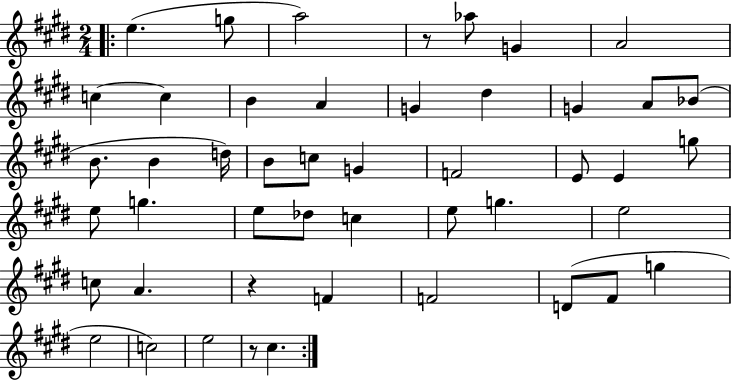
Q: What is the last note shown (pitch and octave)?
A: C#5